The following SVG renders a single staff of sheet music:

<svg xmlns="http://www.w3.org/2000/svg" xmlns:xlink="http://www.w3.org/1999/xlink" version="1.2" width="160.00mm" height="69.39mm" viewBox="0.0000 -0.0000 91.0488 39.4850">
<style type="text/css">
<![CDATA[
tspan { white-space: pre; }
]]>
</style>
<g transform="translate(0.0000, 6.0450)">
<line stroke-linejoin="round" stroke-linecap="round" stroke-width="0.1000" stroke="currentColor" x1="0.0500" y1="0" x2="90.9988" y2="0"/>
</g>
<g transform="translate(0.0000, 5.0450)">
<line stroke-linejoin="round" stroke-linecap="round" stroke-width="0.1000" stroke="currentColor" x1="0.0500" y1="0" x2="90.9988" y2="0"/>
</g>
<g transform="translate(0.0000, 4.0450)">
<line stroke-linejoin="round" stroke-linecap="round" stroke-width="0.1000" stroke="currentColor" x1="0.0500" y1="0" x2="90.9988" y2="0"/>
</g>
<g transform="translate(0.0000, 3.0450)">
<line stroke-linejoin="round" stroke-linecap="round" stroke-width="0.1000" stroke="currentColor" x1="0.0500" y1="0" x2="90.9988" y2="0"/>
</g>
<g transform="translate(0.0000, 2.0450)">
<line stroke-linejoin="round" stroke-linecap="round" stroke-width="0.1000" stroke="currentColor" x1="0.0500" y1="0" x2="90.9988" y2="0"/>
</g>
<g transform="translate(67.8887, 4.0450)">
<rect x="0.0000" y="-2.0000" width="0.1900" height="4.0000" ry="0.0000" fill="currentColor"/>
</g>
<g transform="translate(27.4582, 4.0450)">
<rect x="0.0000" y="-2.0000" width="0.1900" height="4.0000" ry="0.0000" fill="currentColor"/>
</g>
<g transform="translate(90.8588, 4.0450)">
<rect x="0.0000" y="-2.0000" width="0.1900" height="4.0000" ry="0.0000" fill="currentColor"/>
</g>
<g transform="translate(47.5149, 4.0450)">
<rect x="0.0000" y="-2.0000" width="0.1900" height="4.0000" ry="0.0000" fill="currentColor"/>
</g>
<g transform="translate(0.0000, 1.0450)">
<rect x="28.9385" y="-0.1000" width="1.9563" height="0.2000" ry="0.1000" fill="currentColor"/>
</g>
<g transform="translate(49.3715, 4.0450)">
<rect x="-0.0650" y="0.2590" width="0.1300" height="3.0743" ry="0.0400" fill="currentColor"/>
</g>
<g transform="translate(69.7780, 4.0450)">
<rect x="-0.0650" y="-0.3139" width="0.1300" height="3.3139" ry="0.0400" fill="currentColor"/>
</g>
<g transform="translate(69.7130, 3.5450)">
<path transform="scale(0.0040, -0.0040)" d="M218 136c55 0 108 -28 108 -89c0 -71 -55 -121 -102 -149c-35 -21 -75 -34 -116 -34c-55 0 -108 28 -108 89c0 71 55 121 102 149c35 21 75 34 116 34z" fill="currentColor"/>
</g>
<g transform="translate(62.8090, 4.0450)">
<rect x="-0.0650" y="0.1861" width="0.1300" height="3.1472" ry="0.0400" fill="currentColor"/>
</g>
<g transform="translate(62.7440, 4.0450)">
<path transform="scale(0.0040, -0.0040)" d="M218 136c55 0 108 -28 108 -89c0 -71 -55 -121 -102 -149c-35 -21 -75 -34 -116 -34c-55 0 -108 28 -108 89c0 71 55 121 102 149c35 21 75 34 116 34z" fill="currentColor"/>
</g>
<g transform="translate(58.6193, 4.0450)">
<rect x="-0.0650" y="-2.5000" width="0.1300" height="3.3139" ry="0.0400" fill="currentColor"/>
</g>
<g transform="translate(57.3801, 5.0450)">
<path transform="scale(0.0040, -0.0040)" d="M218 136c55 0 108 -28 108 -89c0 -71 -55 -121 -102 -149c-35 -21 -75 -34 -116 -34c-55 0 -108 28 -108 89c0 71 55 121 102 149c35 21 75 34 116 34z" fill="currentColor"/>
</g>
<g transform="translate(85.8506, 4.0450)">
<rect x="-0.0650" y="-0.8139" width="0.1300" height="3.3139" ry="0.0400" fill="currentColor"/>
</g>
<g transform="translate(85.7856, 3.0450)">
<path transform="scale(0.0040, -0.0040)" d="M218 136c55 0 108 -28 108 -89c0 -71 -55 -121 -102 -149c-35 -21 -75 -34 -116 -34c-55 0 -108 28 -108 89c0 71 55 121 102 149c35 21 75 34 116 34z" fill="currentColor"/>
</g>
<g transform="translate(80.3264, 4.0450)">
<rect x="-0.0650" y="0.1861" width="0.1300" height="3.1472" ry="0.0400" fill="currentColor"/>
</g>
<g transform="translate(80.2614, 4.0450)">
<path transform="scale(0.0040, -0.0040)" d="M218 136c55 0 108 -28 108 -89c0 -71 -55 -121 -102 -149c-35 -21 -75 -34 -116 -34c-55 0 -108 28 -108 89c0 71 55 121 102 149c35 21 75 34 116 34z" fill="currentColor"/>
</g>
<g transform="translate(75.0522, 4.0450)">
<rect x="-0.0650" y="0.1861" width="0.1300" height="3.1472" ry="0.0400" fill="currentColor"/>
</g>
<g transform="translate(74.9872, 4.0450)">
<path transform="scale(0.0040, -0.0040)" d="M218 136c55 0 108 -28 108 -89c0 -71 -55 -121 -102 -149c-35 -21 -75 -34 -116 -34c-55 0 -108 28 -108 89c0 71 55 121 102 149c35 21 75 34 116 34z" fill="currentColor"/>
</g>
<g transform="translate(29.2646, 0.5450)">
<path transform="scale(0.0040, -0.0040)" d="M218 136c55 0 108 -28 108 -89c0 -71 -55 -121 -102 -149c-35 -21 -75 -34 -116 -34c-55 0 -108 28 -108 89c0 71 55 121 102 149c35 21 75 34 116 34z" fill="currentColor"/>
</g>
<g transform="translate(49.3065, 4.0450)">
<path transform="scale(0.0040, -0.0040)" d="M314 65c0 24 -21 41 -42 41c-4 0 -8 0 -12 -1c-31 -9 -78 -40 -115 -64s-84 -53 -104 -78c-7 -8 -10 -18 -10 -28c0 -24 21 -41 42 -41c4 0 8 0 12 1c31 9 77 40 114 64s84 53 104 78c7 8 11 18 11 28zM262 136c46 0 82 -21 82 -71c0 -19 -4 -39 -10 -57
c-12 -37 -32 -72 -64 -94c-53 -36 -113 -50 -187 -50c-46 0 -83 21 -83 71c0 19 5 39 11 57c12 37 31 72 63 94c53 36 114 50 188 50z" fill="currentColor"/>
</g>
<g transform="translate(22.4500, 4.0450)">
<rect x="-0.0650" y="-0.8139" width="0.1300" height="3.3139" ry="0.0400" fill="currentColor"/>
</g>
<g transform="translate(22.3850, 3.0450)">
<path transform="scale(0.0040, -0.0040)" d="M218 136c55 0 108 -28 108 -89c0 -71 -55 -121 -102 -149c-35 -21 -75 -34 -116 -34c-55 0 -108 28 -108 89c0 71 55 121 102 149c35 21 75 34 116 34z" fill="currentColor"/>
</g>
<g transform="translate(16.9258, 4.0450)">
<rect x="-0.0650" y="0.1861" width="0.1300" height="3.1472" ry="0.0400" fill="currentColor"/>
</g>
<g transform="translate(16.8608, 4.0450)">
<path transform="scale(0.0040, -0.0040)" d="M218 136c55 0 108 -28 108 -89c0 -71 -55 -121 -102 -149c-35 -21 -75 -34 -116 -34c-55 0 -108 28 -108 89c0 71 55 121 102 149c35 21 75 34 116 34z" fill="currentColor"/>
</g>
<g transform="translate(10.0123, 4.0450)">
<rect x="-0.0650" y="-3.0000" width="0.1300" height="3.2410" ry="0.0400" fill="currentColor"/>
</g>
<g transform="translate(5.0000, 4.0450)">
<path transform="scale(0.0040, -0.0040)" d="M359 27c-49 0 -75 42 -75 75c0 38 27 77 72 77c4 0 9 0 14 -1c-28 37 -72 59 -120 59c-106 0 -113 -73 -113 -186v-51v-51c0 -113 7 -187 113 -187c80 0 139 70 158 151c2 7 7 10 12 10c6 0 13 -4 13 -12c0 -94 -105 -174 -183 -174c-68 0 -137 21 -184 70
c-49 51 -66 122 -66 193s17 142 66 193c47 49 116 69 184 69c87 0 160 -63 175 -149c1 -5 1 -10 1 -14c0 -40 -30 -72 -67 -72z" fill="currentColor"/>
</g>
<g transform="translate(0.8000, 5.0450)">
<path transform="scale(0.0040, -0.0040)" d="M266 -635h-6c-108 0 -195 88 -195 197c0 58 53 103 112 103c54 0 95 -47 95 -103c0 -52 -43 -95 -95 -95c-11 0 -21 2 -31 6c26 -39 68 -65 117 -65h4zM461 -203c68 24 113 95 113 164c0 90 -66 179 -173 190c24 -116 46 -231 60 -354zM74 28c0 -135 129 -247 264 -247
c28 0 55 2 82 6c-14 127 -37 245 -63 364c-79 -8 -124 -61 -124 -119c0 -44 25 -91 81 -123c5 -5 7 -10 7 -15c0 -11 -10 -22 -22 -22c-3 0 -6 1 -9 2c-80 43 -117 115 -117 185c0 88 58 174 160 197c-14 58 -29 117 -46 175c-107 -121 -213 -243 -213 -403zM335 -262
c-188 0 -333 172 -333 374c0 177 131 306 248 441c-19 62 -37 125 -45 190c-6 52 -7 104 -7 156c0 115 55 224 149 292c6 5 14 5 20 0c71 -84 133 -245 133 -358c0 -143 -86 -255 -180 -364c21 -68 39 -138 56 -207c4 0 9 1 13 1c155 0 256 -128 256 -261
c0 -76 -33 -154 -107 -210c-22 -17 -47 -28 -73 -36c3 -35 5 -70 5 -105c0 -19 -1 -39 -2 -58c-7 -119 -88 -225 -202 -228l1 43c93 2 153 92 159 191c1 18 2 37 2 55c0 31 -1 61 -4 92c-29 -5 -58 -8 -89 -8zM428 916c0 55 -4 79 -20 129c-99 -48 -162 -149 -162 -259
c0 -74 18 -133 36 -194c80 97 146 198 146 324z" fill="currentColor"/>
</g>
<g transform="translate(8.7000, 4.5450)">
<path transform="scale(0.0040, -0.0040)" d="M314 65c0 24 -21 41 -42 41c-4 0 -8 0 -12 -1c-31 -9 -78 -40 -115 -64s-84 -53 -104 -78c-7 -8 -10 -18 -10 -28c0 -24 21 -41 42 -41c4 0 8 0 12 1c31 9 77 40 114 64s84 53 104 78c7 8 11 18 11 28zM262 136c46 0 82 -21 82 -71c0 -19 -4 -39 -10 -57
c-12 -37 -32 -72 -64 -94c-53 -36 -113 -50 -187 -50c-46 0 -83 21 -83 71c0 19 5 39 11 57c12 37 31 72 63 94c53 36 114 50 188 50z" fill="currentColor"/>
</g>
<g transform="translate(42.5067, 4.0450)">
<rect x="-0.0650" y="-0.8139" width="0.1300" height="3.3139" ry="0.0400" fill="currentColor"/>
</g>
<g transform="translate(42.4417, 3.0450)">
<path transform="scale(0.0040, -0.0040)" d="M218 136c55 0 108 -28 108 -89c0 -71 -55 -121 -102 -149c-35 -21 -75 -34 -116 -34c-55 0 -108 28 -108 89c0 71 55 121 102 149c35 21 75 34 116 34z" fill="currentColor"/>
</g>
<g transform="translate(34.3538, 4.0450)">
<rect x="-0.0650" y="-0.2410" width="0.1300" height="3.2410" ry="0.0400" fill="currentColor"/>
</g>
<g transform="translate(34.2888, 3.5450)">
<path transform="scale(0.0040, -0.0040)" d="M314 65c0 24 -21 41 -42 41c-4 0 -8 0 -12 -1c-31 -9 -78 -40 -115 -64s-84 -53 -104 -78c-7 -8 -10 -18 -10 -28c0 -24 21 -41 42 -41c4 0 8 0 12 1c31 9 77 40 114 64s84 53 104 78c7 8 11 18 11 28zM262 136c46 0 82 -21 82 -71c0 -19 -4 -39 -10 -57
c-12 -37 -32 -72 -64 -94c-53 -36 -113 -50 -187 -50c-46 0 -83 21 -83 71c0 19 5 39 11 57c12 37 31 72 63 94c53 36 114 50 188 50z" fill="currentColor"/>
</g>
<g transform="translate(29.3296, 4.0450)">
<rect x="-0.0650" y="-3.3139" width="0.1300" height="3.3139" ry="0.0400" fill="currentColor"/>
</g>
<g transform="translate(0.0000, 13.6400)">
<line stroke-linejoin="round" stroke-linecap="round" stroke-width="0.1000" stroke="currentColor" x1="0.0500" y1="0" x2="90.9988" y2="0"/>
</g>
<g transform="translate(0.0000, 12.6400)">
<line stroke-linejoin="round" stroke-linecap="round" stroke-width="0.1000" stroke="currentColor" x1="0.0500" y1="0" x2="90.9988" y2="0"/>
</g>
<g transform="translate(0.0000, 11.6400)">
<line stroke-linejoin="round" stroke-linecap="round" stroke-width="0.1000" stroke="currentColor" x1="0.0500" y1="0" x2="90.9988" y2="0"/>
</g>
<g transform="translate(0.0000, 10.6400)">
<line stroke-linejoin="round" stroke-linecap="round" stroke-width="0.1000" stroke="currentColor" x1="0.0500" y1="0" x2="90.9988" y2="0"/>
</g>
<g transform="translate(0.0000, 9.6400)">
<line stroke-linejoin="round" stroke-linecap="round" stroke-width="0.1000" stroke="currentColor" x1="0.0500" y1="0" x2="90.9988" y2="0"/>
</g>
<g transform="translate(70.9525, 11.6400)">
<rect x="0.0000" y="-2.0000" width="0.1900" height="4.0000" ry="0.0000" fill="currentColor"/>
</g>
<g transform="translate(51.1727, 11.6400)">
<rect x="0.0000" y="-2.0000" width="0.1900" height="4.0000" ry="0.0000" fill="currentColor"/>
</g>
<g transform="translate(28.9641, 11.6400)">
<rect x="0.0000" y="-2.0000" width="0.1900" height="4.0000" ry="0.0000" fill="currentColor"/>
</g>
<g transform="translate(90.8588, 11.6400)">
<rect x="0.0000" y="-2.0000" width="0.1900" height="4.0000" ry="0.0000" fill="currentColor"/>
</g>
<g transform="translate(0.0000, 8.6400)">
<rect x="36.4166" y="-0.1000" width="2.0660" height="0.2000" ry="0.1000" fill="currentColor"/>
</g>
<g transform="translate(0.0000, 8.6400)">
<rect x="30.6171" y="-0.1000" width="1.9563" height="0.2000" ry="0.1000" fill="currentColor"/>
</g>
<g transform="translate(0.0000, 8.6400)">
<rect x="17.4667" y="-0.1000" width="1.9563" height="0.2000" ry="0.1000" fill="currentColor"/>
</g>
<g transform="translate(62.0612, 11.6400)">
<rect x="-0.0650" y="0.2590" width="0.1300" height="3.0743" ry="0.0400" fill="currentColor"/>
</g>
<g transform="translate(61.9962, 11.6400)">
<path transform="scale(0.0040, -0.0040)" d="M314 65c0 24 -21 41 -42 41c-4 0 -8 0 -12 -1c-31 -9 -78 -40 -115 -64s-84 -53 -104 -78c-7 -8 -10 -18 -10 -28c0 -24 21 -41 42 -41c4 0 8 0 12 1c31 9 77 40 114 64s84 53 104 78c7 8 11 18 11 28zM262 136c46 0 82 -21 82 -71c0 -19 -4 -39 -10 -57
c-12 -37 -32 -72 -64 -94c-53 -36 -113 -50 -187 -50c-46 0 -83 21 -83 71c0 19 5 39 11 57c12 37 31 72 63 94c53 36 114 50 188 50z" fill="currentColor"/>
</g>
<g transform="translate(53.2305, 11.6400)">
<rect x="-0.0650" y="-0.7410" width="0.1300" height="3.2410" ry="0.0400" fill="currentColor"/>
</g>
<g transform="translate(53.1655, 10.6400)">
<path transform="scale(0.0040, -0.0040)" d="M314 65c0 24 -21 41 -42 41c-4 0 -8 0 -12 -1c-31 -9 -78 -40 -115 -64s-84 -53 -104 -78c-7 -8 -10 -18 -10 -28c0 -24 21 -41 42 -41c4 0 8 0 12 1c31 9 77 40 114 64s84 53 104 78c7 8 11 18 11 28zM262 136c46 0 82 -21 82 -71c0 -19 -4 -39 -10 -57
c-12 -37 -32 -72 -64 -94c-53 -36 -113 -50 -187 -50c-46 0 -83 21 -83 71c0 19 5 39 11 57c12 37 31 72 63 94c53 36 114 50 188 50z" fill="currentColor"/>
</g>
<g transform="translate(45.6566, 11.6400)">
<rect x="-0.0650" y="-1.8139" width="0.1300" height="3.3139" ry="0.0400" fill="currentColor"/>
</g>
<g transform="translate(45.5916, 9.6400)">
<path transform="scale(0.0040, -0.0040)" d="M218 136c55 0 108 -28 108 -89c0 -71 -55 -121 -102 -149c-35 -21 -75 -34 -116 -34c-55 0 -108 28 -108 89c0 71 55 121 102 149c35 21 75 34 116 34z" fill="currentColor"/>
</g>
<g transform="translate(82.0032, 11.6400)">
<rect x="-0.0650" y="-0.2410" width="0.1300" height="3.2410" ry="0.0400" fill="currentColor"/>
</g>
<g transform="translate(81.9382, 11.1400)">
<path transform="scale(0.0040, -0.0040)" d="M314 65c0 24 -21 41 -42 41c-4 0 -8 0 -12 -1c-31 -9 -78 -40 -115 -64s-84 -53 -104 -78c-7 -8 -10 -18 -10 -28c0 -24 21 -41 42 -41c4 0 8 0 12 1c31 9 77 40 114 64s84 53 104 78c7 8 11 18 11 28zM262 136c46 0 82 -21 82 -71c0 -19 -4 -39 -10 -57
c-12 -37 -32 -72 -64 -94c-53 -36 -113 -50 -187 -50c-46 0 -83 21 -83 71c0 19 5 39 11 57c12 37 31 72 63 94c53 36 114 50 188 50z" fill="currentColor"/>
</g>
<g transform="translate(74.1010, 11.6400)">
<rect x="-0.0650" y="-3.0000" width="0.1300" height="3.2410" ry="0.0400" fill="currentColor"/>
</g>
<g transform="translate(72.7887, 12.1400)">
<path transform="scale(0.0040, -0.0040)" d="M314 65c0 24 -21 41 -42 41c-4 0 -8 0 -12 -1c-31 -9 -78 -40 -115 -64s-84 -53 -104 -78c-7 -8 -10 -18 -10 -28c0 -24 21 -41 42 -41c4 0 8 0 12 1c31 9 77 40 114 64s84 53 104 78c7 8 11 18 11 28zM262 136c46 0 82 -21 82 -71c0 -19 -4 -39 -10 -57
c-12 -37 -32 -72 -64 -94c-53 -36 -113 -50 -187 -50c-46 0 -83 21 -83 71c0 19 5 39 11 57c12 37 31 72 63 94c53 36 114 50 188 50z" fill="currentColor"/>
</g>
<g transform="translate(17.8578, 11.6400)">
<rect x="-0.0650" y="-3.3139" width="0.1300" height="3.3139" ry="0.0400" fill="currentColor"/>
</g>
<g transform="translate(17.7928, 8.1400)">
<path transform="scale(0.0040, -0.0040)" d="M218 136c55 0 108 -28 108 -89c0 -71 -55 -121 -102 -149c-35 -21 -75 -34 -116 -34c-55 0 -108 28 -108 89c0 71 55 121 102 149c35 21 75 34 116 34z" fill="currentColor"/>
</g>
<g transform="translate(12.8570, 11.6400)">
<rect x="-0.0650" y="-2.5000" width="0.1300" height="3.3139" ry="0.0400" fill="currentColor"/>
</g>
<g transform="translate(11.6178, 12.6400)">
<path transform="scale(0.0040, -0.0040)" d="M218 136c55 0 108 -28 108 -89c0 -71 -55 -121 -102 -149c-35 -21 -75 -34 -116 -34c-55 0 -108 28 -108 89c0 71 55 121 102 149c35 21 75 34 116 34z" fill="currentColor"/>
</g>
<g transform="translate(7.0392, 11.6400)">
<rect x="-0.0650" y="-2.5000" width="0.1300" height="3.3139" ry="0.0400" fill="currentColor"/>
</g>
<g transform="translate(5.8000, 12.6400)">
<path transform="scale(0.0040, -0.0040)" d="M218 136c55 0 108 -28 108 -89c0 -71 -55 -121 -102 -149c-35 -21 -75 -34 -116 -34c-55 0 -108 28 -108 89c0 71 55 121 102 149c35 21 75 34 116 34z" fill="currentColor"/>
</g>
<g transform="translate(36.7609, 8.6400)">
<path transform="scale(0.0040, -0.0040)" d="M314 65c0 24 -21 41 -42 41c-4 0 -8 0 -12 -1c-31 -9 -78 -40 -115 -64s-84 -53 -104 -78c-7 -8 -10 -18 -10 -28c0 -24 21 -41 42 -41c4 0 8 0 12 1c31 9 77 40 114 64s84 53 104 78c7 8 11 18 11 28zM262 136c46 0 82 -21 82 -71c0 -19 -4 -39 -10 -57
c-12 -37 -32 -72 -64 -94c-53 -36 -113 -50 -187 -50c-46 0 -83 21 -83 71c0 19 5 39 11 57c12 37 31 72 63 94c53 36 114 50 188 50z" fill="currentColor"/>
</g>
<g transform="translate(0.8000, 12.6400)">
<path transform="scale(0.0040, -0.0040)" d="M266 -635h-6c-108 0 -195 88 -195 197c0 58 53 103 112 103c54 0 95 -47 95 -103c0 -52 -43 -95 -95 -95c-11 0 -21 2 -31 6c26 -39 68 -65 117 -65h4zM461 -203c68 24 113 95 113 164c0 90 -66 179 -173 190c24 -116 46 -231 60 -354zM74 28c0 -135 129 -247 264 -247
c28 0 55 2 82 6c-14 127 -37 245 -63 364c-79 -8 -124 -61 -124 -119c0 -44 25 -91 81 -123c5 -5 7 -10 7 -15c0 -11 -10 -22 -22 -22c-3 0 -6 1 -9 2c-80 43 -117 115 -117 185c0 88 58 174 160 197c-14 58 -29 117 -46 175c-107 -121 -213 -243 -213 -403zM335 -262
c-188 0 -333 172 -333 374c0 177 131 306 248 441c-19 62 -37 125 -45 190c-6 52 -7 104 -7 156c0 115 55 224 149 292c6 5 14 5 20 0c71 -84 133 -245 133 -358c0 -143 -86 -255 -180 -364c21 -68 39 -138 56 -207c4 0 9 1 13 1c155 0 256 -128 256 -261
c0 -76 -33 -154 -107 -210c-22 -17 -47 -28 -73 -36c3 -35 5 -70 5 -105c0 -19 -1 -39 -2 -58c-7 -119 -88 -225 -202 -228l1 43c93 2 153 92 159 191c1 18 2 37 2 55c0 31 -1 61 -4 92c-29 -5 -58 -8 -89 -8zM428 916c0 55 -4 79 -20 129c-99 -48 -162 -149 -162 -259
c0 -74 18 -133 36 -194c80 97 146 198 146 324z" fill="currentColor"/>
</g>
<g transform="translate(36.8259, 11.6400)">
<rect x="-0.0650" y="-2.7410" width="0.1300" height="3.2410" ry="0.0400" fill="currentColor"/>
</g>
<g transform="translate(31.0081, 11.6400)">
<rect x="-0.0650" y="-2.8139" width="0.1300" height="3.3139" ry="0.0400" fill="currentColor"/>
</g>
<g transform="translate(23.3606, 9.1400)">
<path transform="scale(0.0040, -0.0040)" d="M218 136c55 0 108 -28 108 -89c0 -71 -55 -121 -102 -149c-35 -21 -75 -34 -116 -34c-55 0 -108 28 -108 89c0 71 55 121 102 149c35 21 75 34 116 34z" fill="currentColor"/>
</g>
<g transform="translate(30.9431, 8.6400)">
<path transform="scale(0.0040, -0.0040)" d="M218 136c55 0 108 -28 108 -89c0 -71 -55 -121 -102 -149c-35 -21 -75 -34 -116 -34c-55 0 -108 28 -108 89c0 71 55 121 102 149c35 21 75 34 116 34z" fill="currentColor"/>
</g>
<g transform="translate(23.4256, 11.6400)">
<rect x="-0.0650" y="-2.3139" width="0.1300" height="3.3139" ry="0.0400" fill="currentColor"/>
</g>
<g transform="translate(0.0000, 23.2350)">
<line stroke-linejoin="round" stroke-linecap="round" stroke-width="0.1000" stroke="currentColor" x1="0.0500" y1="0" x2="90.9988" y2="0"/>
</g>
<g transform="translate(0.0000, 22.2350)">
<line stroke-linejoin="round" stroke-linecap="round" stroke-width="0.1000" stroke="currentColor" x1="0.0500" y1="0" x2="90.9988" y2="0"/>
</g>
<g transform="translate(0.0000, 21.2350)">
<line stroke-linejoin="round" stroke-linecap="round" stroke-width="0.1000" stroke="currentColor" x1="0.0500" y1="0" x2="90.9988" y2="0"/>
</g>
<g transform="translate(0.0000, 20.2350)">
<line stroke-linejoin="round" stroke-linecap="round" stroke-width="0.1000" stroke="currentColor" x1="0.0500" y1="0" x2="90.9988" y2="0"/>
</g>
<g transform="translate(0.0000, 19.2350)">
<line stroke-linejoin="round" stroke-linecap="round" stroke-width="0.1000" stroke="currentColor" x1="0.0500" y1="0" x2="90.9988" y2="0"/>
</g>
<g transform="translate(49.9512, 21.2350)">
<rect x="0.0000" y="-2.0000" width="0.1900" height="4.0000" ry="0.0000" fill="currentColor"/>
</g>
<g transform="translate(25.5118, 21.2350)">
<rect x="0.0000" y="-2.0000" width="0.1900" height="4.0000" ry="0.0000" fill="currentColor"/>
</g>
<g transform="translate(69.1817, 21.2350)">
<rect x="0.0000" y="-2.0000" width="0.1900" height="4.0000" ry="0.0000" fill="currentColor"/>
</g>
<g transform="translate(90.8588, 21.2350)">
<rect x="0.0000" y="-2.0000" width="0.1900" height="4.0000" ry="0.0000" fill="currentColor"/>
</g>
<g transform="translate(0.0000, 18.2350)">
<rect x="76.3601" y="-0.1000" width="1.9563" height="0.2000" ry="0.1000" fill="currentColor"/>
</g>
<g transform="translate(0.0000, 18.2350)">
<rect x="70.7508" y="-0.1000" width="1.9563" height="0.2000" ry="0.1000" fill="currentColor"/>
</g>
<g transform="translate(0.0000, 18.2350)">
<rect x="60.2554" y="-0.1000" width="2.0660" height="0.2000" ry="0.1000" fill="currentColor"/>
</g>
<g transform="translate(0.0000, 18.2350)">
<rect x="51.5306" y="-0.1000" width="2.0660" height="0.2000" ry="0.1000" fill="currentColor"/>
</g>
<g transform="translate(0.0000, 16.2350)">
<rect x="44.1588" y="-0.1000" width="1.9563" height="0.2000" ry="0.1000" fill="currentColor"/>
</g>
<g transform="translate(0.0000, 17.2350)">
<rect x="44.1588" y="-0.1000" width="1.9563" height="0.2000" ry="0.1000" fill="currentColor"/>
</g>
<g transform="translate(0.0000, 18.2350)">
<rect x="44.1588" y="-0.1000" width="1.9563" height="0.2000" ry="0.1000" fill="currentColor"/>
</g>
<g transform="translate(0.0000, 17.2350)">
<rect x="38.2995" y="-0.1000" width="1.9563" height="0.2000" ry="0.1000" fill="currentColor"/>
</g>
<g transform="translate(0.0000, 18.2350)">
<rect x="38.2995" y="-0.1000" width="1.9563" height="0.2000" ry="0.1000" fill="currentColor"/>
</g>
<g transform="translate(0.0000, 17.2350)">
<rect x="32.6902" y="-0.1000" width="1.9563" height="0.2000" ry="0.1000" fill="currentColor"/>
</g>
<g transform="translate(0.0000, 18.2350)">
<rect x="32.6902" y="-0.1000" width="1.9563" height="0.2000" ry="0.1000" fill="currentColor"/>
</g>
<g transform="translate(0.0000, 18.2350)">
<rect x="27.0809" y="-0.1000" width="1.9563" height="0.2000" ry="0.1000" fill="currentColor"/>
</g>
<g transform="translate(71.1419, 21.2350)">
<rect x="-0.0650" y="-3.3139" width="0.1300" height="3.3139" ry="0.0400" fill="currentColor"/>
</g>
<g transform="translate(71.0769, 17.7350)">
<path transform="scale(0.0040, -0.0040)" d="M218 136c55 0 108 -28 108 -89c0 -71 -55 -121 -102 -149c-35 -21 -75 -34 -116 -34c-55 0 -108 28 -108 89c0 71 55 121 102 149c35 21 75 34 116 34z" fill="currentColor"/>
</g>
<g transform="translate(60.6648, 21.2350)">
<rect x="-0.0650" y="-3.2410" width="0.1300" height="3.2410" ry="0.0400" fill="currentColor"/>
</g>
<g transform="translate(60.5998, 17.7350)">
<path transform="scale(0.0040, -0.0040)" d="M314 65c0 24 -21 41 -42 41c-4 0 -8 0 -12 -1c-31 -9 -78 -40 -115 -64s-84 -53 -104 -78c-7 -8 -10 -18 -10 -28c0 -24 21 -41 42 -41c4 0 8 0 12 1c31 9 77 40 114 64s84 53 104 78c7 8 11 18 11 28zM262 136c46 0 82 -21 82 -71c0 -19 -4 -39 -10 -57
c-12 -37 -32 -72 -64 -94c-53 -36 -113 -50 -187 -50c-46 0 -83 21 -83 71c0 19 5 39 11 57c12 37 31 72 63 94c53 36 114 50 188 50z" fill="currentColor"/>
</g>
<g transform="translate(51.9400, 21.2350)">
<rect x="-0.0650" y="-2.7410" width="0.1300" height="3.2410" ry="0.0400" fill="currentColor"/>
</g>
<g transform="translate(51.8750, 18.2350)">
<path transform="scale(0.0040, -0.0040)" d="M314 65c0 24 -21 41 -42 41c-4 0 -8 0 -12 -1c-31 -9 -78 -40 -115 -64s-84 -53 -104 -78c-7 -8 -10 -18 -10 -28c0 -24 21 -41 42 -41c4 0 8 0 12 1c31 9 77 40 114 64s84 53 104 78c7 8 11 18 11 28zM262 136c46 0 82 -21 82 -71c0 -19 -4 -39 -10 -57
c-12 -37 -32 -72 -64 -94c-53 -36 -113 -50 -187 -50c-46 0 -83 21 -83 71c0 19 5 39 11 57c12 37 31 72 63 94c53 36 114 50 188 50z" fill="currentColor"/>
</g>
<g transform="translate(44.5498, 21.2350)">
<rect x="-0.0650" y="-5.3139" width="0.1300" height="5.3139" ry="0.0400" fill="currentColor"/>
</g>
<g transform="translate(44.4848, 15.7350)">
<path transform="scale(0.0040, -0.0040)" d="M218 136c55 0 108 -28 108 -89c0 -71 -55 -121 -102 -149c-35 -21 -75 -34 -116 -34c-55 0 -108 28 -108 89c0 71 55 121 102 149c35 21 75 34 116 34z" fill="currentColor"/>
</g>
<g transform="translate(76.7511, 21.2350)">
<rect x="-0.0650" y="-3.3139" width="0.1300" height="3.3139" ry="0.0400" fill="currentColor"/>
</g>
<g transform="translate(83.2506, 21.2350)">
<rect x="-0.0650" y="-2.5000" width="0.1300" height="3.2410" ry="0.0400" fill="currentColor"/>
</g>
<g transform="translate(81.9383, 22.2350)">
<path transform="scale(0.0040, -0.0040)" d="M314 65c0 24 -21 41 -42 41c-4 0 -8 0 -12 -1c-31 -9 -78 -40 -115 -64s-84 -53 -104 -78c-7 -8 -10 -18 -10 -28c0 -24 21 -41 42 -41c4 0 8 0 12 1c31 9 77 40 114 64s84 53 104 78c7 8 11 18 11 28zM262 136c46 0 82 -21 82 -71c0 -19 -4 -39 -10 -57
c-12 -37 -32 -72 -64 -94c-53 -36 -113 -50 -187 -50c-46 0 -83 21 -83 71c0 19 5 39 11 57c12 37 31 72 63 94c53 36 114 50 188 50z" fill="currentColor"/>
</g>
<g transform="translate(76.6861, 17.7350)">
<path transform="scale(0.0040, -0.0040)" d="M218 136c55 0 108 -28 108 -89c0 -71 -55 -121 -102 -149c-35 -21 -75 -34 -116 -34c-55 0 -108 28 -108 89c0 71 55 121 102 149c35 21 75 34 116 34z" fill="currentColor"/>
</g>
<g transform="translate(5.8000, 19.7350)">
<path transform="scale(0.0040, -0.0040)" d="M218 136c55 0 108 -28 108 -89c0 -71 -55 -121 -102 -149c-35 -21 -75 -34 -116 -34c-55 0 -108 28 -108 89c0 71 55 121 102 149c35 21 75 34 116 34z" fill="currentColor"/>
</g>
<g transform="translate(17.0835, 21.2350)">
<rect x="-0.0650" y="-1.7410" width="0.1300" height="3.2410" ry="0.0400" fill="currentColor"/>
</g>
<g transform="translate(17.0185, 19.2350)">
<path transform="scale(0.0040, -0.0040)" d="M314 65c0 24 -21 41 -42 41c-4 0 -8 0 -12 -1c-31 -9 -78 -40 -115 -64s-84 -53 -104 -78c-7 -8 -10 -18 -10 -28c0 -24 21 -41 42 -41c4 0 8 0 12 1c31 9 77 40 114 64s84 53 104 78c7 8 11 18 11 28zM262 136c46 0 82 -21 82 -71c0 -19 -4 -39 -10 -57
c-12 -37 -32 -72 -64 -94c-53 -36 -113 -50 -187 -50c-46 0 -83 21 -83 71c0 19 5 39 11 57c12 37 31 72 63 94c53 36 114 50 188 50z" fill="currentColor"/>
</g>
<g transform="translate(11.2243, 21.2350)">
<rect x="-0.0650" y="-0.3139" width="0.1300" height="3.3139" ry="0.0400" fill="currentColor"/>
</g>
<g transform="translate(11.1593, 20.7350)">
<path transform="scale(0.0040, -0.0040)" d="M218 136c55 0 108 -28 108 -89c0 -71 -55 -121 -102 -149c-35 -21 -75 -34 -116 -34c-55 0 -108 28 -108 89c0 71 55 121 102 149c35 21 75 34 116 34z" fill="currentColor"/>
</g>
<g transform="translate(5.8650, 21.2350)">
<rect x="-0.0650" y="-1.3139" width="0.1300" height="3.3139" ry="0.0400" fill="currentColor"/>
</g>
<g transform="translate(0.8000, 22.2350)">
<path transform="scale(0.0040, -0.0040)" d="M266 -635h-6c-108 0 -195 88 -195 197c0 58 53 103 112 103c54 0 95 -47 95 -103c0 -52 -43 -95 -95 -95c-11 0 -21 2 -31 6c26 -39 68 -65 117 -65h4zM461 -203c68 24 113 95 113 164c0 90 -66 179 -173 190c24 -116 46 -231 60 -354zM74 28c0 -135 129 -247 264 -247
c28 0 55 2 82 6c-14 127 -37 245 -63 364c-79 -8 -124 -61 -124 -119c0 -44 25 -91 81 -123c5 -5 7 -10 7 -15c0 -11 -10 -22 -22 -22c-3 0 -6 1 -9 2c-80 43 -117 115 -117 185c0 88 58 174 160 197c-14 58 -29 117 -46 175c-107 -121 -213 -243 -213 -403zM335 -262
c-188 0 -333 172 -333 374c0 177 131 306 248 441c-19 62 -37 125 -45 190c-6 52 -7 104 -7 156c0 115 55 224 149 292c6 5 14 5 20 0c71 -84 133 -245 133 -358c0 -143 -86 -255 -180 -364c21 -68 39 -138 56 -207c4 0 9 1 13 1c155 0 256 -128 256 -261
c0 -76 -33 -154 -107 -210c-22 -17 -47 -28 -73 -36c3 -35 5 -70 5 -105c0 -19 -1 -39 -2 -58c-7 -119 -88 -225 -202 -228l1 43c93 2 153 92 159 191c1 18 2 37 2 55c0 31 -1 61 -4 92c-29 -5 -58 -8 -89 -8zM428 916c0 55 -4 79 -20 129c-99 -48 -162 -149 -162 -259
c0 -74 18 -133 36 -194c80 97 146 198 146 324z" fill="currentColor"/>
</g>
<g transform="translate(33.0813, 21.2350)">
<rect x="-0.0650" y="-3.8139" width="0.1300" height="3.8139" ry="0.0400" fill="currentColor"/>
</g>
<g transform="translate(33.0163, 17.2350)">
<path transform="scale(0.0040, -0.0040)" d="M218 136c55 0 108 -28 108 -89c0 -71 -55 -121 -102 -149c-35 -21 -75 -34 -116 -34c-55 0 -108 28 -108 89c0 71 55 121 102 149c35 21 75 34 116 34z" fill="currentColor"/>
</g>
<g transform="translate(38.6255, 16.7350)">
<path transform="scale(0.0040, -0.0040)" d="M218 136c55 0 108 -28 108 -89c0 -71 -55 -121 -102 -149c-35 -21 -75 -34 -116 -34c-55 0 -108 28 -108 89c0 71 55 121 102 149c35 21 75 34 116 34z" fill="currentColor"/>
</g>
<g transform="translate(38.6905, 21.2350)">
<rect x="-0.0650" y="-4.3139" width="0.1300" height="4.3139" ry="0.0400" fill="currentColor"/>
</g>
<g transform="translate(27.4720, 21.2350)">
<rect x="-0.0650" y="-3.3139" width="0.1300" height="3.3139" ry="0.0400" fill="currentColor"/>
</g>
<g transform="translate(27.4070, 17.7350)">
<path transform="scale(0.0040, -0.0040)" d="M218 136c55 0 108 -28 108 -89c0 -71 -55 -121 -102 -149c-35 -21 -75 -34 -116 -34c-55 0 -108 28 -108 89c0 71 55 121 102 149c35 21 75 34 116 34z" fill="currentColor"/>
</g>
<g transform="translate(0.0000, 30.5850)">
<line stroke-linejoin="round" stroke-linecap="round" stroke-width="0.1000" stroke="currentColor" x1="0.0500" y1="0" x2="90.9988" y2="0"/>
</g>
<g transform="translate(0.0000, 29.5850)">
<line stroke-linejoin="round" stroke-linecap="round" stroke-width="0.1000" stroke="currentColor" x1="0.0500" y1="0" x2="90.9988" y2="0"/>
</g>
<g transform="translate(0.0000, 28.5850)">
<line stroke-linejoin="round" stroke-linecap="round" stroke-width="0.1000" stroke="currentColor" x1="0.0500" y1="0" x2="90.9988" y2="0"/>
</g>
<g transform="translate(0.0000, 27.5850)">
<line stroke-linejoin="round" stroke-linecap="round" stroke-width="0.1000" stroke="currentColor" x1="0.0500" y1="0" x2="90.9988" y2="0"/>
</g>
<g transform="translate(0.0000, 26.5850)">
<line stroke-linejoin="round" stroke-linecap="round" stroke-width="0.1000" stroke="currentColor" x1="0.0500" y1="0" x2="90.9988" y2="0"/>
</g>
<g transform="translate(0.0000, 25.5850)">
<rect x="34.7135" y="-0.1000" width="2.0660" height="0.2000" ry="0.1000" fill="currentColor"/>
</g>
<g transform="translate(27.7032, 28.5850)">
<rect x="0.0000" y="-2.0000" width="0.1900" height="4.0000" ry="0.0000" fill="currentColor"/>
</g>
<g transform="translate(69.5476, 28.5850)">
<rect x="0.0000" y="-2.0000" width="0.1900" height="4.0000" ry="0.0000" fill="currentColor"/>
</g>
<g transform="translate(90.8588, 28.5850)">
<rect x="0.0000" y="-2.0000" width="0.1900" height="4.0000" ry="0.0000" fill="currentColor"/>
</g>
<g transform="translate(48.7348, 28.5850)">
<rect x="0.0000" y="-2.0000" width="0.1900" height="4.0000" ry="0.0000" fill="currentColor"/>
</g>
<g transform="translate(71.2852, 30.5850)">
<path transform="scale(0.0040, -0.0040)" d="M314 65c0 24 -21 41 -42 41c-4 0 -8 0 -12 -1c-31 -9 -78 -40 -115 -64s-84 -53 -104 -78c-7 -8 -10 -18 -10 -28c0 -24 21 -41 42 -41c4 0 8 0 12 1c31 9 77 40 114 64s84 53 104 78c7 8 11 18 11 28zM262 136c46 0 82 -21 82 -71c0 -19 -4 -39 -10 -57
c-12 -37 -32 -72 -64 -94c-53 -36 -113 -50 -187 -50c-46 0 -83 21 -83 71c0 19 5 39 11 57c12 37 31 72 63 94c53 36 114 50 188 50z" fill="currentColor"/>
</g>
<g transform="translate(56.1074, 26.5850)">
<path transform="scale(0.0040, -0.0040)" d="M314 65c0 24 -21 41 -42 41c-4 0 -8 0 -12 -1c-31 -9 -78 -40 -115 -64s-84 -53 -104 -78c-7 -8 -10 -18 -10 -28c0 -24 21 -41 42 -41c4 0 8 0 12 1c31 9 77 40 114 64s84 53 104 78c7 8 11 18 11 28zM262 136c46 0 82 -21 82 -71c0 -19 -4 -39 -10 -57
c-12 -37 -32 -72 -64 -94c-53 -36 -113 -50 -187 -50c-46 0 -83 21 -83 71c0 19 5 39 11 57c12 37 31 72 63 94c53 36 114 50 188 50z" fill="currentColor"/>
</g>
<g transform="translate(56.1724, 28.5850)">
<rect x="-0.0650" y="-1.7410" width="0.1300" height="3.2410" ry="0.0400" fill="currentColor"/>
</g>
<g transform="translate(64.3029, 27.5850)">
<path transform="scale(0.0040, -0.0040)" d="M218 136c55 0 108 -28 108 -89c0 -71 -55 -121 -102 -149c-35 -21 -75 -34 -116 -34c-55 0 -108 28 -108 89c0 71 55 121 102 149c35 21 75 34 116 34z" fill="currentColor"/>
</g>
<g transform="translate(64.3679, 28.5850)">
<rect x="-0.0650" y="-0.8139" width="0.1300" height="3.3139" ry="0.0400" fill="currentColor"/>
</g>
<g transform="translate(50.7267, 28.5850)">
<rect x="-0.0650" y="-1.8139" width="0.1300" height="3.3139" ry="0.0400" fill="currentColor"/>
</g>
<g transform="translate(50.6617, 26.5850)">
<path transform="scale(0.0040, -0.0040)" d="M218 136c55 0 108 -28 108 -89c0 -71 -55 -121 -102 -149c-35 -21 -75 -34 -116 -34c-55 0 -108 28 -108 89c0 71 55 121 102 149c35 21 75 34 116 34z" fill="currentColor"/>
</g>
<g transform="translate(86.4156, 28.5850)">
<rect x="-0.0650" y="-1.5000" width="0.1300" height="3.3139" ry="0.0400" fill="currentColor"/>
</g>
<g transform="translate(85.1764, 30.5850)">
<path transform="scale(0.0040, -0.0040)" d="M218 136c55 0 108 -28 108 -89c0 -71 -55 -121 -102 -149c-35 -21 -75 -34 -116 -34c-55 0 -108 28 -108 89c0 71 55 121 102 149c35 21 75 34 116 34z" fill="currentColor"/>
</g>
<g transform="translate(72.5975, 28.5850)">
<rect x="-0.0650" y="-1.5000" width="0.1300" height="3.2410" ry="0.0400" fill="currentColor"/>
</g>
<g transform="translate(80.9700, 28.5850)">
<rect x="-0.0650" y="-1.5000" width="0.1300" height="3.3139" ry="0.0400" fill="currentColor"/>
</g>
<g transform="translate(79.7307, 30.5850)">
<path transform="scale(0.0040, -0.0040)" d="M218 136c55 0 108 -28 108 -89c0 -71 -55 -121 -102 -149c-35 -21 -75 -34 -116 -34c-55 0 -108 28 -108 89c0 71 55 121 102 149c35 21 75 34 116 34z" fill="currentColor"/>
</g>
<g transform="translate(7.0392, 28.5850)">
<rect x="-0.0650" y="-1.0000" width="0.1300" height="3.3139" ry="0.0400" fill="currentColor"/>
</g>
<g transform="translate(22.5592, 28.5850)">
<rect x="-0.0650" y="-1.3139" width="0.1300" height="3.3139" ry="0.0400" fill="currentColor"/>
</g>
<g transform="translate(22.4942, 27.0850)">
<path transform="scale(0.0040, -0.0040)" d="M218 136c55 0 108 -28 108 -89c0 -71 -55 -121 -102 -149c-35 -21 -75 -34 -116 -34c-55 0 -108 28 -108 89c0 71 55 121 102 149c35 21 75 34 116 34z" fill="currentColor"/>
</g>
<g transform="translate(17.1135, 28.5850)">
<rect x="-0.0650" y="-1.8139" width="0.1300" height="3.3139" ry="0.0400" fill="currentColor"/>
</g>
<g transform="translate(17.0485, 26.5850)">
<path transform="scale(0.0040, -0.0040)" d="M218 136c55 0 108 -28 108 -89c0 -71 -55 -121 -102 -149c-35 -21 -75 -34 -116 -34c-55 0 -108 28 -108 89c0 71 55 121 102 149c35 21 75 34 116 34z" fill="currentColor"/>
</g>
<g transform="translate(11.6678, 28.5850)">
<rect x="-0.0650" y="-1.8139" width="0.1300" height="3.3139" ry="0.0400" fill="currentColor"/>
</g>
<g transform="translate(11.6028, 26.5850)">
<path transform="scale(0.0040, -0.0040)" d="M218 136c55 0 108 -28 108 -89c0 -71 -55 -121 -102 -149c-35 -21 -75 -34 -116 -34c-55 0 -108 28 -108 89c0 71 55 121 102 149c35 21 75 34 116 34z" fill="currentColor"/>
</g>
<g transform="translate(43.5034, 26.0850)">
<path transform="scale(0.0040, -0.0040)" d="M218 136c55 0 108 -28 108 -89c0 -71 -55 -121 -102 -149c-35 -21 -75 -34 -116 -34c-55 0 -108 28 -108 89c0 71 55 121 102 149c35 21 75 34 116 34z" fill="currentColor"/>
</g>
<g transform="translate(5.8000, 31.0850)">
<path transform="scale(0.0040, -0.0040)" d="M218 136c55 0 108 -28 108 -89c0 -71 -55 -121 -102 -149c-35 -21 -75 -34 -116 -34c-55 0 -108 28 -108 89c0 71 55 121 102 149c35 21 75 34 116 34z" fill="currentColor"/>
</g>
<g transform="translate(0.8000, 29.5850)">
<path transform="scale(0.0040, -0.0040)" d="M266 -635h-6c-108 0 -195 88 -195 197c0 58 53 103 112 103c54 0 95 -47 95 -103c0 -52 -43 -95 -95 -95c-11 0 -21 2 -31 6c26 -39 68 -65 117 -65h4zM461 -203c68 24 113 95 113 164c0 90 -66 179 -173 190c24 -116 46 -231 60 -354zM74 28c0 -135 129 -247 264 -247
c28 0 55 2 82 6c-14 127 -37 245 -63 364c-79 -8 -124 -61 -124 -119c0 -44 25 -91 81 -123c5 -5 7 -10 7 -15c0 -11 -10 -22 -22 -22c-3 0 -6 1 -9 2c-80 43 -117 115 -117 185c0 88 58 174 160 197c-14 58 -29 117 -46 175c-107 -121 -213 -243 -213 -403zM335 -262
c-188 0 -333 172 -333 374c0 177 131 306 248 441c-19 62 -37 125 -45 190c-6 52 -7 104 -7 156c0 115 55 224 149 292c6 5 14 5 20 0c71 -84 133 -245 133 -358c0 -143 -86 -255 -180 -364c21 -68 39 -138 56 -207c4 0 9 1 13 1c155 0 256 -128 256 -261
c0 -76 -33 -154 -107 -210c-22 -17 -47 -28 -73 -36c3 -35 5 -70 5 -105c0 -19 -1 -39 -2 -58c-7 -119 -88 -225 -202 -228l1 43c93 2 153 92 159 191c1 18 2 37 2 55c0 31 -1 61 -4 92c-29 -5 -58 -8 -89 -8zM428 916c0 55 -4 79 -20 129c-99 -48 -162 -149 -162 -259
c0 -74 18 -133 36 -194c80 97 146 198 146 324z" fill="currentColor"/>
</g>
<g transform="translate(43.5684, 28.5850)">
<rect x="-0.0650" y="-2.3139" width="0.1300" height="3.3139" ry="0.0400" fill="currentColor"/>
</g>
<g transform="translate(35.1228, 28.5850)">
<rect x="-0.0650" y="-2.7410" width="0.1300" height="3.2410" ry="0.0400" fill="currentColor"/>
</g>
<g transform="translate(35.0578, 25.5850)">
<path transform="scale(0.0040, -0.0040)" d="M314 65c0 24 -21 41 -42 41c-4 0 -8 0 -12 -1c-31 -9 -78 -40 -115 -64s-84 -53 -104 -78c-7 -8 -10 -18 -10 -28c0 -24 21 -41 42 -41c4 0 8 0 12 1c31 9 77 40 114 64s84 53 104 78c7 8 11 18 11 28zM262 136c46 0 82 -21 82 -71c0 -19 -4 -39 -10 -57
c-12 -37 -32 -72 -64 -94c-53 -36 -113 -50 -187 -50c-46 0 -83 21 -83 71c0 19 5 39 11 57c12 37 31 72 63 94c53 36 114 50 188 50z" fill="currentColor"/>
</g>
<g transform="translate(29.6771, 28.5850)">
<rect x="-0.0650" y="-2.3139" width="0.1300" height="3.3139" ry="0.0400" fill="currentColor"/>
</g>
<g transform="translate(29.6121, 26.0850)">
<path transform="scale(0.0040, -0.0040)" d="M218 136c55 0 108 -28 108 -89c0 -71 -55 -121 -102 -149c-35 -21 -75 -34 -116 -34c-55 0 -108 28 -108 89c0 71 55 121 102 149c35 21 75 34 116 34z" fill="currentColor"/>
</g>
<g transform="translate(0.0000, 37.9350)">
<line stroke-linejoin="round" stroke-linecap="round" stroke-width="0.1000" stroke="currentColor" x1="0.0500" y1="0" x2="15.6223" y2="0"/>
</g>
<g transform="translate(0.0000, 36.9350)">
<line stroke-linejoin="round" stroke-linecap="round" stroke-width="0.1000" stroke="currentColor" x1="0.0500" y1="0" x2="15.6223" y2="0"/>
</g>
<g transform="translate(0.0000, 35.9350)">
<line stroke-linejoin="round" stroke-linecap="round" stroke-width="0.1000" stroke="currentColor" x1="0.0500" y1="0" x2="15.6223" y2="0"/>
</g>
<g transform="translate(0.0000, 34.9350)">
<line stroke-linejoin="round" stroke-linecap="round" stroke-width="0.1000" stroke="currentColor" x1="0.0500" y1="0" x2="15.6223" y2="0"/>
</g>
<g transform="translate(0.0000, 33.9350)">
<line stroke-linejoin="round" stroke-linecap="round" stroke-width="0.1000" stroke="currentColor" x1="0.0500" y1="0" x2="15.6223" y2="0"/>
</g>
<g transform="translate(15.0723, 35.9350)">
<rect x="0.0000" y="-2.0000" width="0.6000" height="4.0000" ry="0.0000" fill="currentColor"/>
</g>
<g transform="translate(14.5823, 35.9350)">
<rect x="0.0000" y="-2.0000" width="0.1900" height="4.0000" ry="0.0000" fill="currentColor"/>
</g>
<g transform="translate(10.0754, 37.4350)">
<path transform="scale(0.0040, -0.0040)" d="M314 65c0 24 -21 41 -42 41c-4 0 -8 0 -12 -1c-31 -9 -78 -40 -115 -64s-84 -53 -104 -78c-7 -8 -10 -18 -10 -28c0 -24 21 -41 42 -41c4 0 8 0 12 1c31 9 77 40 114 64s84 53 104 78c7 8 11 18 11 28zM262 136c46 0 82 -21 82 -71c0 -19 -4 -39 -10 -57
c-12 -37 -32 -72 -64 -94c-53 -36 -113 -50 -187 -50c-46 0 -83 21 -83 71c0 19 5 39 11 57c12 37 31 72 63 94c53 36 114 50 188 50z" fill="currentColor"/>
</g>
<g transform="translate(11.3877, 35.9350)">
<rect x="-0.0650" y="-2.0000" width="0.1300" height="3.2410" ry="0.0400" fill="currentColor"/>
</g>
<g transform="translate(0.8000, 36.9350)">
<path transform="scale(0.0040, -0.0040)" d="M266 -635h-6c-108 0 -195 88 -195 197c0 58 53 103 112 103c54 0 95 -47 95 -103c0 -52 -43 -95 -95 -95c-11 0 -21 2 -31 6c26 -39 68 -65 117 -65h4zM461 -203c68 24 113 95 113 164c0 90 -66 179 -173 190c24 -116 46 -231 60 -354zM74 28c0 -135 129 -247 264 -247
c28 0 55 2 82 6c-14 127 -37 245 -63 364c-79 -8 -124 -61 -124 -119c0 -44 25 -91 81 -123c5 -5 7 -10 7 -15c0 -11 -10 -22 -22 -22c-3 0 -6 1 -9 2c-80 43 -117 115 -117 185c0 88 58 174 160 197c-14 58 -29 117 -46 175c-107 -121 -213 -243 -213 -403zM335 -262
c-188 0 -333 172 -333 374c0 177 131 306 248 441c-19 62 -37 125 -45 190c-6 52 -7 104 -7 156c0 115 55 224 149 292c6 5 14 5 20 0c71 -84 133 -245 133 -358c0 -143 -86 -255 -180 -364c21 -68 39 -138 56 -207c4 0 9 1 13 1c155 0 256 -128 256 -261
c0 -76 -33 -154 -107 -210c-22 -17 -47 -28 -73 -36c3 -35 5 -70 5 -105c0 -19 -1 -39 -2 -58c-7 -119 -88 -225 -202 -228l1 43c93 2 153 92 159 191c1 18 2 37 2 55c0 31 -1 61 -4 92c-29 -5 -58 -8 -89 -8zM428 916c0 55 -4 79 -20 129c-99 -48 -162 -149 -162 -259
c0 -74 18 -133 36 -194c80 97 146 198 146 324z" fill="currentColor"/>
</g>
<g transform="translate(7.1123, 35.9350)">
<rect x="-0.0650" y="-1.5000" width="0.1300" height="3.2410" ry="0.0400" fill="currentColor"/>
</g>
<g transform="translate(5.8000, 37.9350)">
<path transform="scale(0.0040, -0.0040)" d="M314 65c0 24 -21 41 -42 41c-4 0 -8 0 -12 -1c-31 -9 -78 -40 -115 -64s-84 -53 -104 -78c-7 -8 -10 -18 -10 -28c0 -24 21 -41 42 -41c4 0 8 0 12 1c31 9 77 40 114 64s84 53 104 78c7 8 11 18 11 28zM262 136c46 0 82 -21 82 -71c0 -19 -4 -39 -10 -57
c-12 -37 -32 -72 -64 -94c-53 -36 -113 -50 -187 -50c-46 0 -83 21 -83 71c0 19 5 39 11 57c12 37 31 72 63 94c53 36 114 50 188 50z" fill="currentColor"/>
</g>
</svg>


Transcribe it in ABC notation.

X:1
T:
M:C
L:1/8
K:C
A4 B2 d2 | b2 c4 d2 | B4 G2 B2 | c2 B2 B2 d2 |
G2 G2 b2 g2 | a2 a4 f2 | d4 B4 | A4 c4 |
e2 c2 f4 | b2 c'2 d'2 f'2 | a4 b4 | b2 b2 G4 |
D2 f2 f2 e2 | g2 a4 g2 | f2 f4 d2 | E4 E2 E2 |
E4 F4 |]